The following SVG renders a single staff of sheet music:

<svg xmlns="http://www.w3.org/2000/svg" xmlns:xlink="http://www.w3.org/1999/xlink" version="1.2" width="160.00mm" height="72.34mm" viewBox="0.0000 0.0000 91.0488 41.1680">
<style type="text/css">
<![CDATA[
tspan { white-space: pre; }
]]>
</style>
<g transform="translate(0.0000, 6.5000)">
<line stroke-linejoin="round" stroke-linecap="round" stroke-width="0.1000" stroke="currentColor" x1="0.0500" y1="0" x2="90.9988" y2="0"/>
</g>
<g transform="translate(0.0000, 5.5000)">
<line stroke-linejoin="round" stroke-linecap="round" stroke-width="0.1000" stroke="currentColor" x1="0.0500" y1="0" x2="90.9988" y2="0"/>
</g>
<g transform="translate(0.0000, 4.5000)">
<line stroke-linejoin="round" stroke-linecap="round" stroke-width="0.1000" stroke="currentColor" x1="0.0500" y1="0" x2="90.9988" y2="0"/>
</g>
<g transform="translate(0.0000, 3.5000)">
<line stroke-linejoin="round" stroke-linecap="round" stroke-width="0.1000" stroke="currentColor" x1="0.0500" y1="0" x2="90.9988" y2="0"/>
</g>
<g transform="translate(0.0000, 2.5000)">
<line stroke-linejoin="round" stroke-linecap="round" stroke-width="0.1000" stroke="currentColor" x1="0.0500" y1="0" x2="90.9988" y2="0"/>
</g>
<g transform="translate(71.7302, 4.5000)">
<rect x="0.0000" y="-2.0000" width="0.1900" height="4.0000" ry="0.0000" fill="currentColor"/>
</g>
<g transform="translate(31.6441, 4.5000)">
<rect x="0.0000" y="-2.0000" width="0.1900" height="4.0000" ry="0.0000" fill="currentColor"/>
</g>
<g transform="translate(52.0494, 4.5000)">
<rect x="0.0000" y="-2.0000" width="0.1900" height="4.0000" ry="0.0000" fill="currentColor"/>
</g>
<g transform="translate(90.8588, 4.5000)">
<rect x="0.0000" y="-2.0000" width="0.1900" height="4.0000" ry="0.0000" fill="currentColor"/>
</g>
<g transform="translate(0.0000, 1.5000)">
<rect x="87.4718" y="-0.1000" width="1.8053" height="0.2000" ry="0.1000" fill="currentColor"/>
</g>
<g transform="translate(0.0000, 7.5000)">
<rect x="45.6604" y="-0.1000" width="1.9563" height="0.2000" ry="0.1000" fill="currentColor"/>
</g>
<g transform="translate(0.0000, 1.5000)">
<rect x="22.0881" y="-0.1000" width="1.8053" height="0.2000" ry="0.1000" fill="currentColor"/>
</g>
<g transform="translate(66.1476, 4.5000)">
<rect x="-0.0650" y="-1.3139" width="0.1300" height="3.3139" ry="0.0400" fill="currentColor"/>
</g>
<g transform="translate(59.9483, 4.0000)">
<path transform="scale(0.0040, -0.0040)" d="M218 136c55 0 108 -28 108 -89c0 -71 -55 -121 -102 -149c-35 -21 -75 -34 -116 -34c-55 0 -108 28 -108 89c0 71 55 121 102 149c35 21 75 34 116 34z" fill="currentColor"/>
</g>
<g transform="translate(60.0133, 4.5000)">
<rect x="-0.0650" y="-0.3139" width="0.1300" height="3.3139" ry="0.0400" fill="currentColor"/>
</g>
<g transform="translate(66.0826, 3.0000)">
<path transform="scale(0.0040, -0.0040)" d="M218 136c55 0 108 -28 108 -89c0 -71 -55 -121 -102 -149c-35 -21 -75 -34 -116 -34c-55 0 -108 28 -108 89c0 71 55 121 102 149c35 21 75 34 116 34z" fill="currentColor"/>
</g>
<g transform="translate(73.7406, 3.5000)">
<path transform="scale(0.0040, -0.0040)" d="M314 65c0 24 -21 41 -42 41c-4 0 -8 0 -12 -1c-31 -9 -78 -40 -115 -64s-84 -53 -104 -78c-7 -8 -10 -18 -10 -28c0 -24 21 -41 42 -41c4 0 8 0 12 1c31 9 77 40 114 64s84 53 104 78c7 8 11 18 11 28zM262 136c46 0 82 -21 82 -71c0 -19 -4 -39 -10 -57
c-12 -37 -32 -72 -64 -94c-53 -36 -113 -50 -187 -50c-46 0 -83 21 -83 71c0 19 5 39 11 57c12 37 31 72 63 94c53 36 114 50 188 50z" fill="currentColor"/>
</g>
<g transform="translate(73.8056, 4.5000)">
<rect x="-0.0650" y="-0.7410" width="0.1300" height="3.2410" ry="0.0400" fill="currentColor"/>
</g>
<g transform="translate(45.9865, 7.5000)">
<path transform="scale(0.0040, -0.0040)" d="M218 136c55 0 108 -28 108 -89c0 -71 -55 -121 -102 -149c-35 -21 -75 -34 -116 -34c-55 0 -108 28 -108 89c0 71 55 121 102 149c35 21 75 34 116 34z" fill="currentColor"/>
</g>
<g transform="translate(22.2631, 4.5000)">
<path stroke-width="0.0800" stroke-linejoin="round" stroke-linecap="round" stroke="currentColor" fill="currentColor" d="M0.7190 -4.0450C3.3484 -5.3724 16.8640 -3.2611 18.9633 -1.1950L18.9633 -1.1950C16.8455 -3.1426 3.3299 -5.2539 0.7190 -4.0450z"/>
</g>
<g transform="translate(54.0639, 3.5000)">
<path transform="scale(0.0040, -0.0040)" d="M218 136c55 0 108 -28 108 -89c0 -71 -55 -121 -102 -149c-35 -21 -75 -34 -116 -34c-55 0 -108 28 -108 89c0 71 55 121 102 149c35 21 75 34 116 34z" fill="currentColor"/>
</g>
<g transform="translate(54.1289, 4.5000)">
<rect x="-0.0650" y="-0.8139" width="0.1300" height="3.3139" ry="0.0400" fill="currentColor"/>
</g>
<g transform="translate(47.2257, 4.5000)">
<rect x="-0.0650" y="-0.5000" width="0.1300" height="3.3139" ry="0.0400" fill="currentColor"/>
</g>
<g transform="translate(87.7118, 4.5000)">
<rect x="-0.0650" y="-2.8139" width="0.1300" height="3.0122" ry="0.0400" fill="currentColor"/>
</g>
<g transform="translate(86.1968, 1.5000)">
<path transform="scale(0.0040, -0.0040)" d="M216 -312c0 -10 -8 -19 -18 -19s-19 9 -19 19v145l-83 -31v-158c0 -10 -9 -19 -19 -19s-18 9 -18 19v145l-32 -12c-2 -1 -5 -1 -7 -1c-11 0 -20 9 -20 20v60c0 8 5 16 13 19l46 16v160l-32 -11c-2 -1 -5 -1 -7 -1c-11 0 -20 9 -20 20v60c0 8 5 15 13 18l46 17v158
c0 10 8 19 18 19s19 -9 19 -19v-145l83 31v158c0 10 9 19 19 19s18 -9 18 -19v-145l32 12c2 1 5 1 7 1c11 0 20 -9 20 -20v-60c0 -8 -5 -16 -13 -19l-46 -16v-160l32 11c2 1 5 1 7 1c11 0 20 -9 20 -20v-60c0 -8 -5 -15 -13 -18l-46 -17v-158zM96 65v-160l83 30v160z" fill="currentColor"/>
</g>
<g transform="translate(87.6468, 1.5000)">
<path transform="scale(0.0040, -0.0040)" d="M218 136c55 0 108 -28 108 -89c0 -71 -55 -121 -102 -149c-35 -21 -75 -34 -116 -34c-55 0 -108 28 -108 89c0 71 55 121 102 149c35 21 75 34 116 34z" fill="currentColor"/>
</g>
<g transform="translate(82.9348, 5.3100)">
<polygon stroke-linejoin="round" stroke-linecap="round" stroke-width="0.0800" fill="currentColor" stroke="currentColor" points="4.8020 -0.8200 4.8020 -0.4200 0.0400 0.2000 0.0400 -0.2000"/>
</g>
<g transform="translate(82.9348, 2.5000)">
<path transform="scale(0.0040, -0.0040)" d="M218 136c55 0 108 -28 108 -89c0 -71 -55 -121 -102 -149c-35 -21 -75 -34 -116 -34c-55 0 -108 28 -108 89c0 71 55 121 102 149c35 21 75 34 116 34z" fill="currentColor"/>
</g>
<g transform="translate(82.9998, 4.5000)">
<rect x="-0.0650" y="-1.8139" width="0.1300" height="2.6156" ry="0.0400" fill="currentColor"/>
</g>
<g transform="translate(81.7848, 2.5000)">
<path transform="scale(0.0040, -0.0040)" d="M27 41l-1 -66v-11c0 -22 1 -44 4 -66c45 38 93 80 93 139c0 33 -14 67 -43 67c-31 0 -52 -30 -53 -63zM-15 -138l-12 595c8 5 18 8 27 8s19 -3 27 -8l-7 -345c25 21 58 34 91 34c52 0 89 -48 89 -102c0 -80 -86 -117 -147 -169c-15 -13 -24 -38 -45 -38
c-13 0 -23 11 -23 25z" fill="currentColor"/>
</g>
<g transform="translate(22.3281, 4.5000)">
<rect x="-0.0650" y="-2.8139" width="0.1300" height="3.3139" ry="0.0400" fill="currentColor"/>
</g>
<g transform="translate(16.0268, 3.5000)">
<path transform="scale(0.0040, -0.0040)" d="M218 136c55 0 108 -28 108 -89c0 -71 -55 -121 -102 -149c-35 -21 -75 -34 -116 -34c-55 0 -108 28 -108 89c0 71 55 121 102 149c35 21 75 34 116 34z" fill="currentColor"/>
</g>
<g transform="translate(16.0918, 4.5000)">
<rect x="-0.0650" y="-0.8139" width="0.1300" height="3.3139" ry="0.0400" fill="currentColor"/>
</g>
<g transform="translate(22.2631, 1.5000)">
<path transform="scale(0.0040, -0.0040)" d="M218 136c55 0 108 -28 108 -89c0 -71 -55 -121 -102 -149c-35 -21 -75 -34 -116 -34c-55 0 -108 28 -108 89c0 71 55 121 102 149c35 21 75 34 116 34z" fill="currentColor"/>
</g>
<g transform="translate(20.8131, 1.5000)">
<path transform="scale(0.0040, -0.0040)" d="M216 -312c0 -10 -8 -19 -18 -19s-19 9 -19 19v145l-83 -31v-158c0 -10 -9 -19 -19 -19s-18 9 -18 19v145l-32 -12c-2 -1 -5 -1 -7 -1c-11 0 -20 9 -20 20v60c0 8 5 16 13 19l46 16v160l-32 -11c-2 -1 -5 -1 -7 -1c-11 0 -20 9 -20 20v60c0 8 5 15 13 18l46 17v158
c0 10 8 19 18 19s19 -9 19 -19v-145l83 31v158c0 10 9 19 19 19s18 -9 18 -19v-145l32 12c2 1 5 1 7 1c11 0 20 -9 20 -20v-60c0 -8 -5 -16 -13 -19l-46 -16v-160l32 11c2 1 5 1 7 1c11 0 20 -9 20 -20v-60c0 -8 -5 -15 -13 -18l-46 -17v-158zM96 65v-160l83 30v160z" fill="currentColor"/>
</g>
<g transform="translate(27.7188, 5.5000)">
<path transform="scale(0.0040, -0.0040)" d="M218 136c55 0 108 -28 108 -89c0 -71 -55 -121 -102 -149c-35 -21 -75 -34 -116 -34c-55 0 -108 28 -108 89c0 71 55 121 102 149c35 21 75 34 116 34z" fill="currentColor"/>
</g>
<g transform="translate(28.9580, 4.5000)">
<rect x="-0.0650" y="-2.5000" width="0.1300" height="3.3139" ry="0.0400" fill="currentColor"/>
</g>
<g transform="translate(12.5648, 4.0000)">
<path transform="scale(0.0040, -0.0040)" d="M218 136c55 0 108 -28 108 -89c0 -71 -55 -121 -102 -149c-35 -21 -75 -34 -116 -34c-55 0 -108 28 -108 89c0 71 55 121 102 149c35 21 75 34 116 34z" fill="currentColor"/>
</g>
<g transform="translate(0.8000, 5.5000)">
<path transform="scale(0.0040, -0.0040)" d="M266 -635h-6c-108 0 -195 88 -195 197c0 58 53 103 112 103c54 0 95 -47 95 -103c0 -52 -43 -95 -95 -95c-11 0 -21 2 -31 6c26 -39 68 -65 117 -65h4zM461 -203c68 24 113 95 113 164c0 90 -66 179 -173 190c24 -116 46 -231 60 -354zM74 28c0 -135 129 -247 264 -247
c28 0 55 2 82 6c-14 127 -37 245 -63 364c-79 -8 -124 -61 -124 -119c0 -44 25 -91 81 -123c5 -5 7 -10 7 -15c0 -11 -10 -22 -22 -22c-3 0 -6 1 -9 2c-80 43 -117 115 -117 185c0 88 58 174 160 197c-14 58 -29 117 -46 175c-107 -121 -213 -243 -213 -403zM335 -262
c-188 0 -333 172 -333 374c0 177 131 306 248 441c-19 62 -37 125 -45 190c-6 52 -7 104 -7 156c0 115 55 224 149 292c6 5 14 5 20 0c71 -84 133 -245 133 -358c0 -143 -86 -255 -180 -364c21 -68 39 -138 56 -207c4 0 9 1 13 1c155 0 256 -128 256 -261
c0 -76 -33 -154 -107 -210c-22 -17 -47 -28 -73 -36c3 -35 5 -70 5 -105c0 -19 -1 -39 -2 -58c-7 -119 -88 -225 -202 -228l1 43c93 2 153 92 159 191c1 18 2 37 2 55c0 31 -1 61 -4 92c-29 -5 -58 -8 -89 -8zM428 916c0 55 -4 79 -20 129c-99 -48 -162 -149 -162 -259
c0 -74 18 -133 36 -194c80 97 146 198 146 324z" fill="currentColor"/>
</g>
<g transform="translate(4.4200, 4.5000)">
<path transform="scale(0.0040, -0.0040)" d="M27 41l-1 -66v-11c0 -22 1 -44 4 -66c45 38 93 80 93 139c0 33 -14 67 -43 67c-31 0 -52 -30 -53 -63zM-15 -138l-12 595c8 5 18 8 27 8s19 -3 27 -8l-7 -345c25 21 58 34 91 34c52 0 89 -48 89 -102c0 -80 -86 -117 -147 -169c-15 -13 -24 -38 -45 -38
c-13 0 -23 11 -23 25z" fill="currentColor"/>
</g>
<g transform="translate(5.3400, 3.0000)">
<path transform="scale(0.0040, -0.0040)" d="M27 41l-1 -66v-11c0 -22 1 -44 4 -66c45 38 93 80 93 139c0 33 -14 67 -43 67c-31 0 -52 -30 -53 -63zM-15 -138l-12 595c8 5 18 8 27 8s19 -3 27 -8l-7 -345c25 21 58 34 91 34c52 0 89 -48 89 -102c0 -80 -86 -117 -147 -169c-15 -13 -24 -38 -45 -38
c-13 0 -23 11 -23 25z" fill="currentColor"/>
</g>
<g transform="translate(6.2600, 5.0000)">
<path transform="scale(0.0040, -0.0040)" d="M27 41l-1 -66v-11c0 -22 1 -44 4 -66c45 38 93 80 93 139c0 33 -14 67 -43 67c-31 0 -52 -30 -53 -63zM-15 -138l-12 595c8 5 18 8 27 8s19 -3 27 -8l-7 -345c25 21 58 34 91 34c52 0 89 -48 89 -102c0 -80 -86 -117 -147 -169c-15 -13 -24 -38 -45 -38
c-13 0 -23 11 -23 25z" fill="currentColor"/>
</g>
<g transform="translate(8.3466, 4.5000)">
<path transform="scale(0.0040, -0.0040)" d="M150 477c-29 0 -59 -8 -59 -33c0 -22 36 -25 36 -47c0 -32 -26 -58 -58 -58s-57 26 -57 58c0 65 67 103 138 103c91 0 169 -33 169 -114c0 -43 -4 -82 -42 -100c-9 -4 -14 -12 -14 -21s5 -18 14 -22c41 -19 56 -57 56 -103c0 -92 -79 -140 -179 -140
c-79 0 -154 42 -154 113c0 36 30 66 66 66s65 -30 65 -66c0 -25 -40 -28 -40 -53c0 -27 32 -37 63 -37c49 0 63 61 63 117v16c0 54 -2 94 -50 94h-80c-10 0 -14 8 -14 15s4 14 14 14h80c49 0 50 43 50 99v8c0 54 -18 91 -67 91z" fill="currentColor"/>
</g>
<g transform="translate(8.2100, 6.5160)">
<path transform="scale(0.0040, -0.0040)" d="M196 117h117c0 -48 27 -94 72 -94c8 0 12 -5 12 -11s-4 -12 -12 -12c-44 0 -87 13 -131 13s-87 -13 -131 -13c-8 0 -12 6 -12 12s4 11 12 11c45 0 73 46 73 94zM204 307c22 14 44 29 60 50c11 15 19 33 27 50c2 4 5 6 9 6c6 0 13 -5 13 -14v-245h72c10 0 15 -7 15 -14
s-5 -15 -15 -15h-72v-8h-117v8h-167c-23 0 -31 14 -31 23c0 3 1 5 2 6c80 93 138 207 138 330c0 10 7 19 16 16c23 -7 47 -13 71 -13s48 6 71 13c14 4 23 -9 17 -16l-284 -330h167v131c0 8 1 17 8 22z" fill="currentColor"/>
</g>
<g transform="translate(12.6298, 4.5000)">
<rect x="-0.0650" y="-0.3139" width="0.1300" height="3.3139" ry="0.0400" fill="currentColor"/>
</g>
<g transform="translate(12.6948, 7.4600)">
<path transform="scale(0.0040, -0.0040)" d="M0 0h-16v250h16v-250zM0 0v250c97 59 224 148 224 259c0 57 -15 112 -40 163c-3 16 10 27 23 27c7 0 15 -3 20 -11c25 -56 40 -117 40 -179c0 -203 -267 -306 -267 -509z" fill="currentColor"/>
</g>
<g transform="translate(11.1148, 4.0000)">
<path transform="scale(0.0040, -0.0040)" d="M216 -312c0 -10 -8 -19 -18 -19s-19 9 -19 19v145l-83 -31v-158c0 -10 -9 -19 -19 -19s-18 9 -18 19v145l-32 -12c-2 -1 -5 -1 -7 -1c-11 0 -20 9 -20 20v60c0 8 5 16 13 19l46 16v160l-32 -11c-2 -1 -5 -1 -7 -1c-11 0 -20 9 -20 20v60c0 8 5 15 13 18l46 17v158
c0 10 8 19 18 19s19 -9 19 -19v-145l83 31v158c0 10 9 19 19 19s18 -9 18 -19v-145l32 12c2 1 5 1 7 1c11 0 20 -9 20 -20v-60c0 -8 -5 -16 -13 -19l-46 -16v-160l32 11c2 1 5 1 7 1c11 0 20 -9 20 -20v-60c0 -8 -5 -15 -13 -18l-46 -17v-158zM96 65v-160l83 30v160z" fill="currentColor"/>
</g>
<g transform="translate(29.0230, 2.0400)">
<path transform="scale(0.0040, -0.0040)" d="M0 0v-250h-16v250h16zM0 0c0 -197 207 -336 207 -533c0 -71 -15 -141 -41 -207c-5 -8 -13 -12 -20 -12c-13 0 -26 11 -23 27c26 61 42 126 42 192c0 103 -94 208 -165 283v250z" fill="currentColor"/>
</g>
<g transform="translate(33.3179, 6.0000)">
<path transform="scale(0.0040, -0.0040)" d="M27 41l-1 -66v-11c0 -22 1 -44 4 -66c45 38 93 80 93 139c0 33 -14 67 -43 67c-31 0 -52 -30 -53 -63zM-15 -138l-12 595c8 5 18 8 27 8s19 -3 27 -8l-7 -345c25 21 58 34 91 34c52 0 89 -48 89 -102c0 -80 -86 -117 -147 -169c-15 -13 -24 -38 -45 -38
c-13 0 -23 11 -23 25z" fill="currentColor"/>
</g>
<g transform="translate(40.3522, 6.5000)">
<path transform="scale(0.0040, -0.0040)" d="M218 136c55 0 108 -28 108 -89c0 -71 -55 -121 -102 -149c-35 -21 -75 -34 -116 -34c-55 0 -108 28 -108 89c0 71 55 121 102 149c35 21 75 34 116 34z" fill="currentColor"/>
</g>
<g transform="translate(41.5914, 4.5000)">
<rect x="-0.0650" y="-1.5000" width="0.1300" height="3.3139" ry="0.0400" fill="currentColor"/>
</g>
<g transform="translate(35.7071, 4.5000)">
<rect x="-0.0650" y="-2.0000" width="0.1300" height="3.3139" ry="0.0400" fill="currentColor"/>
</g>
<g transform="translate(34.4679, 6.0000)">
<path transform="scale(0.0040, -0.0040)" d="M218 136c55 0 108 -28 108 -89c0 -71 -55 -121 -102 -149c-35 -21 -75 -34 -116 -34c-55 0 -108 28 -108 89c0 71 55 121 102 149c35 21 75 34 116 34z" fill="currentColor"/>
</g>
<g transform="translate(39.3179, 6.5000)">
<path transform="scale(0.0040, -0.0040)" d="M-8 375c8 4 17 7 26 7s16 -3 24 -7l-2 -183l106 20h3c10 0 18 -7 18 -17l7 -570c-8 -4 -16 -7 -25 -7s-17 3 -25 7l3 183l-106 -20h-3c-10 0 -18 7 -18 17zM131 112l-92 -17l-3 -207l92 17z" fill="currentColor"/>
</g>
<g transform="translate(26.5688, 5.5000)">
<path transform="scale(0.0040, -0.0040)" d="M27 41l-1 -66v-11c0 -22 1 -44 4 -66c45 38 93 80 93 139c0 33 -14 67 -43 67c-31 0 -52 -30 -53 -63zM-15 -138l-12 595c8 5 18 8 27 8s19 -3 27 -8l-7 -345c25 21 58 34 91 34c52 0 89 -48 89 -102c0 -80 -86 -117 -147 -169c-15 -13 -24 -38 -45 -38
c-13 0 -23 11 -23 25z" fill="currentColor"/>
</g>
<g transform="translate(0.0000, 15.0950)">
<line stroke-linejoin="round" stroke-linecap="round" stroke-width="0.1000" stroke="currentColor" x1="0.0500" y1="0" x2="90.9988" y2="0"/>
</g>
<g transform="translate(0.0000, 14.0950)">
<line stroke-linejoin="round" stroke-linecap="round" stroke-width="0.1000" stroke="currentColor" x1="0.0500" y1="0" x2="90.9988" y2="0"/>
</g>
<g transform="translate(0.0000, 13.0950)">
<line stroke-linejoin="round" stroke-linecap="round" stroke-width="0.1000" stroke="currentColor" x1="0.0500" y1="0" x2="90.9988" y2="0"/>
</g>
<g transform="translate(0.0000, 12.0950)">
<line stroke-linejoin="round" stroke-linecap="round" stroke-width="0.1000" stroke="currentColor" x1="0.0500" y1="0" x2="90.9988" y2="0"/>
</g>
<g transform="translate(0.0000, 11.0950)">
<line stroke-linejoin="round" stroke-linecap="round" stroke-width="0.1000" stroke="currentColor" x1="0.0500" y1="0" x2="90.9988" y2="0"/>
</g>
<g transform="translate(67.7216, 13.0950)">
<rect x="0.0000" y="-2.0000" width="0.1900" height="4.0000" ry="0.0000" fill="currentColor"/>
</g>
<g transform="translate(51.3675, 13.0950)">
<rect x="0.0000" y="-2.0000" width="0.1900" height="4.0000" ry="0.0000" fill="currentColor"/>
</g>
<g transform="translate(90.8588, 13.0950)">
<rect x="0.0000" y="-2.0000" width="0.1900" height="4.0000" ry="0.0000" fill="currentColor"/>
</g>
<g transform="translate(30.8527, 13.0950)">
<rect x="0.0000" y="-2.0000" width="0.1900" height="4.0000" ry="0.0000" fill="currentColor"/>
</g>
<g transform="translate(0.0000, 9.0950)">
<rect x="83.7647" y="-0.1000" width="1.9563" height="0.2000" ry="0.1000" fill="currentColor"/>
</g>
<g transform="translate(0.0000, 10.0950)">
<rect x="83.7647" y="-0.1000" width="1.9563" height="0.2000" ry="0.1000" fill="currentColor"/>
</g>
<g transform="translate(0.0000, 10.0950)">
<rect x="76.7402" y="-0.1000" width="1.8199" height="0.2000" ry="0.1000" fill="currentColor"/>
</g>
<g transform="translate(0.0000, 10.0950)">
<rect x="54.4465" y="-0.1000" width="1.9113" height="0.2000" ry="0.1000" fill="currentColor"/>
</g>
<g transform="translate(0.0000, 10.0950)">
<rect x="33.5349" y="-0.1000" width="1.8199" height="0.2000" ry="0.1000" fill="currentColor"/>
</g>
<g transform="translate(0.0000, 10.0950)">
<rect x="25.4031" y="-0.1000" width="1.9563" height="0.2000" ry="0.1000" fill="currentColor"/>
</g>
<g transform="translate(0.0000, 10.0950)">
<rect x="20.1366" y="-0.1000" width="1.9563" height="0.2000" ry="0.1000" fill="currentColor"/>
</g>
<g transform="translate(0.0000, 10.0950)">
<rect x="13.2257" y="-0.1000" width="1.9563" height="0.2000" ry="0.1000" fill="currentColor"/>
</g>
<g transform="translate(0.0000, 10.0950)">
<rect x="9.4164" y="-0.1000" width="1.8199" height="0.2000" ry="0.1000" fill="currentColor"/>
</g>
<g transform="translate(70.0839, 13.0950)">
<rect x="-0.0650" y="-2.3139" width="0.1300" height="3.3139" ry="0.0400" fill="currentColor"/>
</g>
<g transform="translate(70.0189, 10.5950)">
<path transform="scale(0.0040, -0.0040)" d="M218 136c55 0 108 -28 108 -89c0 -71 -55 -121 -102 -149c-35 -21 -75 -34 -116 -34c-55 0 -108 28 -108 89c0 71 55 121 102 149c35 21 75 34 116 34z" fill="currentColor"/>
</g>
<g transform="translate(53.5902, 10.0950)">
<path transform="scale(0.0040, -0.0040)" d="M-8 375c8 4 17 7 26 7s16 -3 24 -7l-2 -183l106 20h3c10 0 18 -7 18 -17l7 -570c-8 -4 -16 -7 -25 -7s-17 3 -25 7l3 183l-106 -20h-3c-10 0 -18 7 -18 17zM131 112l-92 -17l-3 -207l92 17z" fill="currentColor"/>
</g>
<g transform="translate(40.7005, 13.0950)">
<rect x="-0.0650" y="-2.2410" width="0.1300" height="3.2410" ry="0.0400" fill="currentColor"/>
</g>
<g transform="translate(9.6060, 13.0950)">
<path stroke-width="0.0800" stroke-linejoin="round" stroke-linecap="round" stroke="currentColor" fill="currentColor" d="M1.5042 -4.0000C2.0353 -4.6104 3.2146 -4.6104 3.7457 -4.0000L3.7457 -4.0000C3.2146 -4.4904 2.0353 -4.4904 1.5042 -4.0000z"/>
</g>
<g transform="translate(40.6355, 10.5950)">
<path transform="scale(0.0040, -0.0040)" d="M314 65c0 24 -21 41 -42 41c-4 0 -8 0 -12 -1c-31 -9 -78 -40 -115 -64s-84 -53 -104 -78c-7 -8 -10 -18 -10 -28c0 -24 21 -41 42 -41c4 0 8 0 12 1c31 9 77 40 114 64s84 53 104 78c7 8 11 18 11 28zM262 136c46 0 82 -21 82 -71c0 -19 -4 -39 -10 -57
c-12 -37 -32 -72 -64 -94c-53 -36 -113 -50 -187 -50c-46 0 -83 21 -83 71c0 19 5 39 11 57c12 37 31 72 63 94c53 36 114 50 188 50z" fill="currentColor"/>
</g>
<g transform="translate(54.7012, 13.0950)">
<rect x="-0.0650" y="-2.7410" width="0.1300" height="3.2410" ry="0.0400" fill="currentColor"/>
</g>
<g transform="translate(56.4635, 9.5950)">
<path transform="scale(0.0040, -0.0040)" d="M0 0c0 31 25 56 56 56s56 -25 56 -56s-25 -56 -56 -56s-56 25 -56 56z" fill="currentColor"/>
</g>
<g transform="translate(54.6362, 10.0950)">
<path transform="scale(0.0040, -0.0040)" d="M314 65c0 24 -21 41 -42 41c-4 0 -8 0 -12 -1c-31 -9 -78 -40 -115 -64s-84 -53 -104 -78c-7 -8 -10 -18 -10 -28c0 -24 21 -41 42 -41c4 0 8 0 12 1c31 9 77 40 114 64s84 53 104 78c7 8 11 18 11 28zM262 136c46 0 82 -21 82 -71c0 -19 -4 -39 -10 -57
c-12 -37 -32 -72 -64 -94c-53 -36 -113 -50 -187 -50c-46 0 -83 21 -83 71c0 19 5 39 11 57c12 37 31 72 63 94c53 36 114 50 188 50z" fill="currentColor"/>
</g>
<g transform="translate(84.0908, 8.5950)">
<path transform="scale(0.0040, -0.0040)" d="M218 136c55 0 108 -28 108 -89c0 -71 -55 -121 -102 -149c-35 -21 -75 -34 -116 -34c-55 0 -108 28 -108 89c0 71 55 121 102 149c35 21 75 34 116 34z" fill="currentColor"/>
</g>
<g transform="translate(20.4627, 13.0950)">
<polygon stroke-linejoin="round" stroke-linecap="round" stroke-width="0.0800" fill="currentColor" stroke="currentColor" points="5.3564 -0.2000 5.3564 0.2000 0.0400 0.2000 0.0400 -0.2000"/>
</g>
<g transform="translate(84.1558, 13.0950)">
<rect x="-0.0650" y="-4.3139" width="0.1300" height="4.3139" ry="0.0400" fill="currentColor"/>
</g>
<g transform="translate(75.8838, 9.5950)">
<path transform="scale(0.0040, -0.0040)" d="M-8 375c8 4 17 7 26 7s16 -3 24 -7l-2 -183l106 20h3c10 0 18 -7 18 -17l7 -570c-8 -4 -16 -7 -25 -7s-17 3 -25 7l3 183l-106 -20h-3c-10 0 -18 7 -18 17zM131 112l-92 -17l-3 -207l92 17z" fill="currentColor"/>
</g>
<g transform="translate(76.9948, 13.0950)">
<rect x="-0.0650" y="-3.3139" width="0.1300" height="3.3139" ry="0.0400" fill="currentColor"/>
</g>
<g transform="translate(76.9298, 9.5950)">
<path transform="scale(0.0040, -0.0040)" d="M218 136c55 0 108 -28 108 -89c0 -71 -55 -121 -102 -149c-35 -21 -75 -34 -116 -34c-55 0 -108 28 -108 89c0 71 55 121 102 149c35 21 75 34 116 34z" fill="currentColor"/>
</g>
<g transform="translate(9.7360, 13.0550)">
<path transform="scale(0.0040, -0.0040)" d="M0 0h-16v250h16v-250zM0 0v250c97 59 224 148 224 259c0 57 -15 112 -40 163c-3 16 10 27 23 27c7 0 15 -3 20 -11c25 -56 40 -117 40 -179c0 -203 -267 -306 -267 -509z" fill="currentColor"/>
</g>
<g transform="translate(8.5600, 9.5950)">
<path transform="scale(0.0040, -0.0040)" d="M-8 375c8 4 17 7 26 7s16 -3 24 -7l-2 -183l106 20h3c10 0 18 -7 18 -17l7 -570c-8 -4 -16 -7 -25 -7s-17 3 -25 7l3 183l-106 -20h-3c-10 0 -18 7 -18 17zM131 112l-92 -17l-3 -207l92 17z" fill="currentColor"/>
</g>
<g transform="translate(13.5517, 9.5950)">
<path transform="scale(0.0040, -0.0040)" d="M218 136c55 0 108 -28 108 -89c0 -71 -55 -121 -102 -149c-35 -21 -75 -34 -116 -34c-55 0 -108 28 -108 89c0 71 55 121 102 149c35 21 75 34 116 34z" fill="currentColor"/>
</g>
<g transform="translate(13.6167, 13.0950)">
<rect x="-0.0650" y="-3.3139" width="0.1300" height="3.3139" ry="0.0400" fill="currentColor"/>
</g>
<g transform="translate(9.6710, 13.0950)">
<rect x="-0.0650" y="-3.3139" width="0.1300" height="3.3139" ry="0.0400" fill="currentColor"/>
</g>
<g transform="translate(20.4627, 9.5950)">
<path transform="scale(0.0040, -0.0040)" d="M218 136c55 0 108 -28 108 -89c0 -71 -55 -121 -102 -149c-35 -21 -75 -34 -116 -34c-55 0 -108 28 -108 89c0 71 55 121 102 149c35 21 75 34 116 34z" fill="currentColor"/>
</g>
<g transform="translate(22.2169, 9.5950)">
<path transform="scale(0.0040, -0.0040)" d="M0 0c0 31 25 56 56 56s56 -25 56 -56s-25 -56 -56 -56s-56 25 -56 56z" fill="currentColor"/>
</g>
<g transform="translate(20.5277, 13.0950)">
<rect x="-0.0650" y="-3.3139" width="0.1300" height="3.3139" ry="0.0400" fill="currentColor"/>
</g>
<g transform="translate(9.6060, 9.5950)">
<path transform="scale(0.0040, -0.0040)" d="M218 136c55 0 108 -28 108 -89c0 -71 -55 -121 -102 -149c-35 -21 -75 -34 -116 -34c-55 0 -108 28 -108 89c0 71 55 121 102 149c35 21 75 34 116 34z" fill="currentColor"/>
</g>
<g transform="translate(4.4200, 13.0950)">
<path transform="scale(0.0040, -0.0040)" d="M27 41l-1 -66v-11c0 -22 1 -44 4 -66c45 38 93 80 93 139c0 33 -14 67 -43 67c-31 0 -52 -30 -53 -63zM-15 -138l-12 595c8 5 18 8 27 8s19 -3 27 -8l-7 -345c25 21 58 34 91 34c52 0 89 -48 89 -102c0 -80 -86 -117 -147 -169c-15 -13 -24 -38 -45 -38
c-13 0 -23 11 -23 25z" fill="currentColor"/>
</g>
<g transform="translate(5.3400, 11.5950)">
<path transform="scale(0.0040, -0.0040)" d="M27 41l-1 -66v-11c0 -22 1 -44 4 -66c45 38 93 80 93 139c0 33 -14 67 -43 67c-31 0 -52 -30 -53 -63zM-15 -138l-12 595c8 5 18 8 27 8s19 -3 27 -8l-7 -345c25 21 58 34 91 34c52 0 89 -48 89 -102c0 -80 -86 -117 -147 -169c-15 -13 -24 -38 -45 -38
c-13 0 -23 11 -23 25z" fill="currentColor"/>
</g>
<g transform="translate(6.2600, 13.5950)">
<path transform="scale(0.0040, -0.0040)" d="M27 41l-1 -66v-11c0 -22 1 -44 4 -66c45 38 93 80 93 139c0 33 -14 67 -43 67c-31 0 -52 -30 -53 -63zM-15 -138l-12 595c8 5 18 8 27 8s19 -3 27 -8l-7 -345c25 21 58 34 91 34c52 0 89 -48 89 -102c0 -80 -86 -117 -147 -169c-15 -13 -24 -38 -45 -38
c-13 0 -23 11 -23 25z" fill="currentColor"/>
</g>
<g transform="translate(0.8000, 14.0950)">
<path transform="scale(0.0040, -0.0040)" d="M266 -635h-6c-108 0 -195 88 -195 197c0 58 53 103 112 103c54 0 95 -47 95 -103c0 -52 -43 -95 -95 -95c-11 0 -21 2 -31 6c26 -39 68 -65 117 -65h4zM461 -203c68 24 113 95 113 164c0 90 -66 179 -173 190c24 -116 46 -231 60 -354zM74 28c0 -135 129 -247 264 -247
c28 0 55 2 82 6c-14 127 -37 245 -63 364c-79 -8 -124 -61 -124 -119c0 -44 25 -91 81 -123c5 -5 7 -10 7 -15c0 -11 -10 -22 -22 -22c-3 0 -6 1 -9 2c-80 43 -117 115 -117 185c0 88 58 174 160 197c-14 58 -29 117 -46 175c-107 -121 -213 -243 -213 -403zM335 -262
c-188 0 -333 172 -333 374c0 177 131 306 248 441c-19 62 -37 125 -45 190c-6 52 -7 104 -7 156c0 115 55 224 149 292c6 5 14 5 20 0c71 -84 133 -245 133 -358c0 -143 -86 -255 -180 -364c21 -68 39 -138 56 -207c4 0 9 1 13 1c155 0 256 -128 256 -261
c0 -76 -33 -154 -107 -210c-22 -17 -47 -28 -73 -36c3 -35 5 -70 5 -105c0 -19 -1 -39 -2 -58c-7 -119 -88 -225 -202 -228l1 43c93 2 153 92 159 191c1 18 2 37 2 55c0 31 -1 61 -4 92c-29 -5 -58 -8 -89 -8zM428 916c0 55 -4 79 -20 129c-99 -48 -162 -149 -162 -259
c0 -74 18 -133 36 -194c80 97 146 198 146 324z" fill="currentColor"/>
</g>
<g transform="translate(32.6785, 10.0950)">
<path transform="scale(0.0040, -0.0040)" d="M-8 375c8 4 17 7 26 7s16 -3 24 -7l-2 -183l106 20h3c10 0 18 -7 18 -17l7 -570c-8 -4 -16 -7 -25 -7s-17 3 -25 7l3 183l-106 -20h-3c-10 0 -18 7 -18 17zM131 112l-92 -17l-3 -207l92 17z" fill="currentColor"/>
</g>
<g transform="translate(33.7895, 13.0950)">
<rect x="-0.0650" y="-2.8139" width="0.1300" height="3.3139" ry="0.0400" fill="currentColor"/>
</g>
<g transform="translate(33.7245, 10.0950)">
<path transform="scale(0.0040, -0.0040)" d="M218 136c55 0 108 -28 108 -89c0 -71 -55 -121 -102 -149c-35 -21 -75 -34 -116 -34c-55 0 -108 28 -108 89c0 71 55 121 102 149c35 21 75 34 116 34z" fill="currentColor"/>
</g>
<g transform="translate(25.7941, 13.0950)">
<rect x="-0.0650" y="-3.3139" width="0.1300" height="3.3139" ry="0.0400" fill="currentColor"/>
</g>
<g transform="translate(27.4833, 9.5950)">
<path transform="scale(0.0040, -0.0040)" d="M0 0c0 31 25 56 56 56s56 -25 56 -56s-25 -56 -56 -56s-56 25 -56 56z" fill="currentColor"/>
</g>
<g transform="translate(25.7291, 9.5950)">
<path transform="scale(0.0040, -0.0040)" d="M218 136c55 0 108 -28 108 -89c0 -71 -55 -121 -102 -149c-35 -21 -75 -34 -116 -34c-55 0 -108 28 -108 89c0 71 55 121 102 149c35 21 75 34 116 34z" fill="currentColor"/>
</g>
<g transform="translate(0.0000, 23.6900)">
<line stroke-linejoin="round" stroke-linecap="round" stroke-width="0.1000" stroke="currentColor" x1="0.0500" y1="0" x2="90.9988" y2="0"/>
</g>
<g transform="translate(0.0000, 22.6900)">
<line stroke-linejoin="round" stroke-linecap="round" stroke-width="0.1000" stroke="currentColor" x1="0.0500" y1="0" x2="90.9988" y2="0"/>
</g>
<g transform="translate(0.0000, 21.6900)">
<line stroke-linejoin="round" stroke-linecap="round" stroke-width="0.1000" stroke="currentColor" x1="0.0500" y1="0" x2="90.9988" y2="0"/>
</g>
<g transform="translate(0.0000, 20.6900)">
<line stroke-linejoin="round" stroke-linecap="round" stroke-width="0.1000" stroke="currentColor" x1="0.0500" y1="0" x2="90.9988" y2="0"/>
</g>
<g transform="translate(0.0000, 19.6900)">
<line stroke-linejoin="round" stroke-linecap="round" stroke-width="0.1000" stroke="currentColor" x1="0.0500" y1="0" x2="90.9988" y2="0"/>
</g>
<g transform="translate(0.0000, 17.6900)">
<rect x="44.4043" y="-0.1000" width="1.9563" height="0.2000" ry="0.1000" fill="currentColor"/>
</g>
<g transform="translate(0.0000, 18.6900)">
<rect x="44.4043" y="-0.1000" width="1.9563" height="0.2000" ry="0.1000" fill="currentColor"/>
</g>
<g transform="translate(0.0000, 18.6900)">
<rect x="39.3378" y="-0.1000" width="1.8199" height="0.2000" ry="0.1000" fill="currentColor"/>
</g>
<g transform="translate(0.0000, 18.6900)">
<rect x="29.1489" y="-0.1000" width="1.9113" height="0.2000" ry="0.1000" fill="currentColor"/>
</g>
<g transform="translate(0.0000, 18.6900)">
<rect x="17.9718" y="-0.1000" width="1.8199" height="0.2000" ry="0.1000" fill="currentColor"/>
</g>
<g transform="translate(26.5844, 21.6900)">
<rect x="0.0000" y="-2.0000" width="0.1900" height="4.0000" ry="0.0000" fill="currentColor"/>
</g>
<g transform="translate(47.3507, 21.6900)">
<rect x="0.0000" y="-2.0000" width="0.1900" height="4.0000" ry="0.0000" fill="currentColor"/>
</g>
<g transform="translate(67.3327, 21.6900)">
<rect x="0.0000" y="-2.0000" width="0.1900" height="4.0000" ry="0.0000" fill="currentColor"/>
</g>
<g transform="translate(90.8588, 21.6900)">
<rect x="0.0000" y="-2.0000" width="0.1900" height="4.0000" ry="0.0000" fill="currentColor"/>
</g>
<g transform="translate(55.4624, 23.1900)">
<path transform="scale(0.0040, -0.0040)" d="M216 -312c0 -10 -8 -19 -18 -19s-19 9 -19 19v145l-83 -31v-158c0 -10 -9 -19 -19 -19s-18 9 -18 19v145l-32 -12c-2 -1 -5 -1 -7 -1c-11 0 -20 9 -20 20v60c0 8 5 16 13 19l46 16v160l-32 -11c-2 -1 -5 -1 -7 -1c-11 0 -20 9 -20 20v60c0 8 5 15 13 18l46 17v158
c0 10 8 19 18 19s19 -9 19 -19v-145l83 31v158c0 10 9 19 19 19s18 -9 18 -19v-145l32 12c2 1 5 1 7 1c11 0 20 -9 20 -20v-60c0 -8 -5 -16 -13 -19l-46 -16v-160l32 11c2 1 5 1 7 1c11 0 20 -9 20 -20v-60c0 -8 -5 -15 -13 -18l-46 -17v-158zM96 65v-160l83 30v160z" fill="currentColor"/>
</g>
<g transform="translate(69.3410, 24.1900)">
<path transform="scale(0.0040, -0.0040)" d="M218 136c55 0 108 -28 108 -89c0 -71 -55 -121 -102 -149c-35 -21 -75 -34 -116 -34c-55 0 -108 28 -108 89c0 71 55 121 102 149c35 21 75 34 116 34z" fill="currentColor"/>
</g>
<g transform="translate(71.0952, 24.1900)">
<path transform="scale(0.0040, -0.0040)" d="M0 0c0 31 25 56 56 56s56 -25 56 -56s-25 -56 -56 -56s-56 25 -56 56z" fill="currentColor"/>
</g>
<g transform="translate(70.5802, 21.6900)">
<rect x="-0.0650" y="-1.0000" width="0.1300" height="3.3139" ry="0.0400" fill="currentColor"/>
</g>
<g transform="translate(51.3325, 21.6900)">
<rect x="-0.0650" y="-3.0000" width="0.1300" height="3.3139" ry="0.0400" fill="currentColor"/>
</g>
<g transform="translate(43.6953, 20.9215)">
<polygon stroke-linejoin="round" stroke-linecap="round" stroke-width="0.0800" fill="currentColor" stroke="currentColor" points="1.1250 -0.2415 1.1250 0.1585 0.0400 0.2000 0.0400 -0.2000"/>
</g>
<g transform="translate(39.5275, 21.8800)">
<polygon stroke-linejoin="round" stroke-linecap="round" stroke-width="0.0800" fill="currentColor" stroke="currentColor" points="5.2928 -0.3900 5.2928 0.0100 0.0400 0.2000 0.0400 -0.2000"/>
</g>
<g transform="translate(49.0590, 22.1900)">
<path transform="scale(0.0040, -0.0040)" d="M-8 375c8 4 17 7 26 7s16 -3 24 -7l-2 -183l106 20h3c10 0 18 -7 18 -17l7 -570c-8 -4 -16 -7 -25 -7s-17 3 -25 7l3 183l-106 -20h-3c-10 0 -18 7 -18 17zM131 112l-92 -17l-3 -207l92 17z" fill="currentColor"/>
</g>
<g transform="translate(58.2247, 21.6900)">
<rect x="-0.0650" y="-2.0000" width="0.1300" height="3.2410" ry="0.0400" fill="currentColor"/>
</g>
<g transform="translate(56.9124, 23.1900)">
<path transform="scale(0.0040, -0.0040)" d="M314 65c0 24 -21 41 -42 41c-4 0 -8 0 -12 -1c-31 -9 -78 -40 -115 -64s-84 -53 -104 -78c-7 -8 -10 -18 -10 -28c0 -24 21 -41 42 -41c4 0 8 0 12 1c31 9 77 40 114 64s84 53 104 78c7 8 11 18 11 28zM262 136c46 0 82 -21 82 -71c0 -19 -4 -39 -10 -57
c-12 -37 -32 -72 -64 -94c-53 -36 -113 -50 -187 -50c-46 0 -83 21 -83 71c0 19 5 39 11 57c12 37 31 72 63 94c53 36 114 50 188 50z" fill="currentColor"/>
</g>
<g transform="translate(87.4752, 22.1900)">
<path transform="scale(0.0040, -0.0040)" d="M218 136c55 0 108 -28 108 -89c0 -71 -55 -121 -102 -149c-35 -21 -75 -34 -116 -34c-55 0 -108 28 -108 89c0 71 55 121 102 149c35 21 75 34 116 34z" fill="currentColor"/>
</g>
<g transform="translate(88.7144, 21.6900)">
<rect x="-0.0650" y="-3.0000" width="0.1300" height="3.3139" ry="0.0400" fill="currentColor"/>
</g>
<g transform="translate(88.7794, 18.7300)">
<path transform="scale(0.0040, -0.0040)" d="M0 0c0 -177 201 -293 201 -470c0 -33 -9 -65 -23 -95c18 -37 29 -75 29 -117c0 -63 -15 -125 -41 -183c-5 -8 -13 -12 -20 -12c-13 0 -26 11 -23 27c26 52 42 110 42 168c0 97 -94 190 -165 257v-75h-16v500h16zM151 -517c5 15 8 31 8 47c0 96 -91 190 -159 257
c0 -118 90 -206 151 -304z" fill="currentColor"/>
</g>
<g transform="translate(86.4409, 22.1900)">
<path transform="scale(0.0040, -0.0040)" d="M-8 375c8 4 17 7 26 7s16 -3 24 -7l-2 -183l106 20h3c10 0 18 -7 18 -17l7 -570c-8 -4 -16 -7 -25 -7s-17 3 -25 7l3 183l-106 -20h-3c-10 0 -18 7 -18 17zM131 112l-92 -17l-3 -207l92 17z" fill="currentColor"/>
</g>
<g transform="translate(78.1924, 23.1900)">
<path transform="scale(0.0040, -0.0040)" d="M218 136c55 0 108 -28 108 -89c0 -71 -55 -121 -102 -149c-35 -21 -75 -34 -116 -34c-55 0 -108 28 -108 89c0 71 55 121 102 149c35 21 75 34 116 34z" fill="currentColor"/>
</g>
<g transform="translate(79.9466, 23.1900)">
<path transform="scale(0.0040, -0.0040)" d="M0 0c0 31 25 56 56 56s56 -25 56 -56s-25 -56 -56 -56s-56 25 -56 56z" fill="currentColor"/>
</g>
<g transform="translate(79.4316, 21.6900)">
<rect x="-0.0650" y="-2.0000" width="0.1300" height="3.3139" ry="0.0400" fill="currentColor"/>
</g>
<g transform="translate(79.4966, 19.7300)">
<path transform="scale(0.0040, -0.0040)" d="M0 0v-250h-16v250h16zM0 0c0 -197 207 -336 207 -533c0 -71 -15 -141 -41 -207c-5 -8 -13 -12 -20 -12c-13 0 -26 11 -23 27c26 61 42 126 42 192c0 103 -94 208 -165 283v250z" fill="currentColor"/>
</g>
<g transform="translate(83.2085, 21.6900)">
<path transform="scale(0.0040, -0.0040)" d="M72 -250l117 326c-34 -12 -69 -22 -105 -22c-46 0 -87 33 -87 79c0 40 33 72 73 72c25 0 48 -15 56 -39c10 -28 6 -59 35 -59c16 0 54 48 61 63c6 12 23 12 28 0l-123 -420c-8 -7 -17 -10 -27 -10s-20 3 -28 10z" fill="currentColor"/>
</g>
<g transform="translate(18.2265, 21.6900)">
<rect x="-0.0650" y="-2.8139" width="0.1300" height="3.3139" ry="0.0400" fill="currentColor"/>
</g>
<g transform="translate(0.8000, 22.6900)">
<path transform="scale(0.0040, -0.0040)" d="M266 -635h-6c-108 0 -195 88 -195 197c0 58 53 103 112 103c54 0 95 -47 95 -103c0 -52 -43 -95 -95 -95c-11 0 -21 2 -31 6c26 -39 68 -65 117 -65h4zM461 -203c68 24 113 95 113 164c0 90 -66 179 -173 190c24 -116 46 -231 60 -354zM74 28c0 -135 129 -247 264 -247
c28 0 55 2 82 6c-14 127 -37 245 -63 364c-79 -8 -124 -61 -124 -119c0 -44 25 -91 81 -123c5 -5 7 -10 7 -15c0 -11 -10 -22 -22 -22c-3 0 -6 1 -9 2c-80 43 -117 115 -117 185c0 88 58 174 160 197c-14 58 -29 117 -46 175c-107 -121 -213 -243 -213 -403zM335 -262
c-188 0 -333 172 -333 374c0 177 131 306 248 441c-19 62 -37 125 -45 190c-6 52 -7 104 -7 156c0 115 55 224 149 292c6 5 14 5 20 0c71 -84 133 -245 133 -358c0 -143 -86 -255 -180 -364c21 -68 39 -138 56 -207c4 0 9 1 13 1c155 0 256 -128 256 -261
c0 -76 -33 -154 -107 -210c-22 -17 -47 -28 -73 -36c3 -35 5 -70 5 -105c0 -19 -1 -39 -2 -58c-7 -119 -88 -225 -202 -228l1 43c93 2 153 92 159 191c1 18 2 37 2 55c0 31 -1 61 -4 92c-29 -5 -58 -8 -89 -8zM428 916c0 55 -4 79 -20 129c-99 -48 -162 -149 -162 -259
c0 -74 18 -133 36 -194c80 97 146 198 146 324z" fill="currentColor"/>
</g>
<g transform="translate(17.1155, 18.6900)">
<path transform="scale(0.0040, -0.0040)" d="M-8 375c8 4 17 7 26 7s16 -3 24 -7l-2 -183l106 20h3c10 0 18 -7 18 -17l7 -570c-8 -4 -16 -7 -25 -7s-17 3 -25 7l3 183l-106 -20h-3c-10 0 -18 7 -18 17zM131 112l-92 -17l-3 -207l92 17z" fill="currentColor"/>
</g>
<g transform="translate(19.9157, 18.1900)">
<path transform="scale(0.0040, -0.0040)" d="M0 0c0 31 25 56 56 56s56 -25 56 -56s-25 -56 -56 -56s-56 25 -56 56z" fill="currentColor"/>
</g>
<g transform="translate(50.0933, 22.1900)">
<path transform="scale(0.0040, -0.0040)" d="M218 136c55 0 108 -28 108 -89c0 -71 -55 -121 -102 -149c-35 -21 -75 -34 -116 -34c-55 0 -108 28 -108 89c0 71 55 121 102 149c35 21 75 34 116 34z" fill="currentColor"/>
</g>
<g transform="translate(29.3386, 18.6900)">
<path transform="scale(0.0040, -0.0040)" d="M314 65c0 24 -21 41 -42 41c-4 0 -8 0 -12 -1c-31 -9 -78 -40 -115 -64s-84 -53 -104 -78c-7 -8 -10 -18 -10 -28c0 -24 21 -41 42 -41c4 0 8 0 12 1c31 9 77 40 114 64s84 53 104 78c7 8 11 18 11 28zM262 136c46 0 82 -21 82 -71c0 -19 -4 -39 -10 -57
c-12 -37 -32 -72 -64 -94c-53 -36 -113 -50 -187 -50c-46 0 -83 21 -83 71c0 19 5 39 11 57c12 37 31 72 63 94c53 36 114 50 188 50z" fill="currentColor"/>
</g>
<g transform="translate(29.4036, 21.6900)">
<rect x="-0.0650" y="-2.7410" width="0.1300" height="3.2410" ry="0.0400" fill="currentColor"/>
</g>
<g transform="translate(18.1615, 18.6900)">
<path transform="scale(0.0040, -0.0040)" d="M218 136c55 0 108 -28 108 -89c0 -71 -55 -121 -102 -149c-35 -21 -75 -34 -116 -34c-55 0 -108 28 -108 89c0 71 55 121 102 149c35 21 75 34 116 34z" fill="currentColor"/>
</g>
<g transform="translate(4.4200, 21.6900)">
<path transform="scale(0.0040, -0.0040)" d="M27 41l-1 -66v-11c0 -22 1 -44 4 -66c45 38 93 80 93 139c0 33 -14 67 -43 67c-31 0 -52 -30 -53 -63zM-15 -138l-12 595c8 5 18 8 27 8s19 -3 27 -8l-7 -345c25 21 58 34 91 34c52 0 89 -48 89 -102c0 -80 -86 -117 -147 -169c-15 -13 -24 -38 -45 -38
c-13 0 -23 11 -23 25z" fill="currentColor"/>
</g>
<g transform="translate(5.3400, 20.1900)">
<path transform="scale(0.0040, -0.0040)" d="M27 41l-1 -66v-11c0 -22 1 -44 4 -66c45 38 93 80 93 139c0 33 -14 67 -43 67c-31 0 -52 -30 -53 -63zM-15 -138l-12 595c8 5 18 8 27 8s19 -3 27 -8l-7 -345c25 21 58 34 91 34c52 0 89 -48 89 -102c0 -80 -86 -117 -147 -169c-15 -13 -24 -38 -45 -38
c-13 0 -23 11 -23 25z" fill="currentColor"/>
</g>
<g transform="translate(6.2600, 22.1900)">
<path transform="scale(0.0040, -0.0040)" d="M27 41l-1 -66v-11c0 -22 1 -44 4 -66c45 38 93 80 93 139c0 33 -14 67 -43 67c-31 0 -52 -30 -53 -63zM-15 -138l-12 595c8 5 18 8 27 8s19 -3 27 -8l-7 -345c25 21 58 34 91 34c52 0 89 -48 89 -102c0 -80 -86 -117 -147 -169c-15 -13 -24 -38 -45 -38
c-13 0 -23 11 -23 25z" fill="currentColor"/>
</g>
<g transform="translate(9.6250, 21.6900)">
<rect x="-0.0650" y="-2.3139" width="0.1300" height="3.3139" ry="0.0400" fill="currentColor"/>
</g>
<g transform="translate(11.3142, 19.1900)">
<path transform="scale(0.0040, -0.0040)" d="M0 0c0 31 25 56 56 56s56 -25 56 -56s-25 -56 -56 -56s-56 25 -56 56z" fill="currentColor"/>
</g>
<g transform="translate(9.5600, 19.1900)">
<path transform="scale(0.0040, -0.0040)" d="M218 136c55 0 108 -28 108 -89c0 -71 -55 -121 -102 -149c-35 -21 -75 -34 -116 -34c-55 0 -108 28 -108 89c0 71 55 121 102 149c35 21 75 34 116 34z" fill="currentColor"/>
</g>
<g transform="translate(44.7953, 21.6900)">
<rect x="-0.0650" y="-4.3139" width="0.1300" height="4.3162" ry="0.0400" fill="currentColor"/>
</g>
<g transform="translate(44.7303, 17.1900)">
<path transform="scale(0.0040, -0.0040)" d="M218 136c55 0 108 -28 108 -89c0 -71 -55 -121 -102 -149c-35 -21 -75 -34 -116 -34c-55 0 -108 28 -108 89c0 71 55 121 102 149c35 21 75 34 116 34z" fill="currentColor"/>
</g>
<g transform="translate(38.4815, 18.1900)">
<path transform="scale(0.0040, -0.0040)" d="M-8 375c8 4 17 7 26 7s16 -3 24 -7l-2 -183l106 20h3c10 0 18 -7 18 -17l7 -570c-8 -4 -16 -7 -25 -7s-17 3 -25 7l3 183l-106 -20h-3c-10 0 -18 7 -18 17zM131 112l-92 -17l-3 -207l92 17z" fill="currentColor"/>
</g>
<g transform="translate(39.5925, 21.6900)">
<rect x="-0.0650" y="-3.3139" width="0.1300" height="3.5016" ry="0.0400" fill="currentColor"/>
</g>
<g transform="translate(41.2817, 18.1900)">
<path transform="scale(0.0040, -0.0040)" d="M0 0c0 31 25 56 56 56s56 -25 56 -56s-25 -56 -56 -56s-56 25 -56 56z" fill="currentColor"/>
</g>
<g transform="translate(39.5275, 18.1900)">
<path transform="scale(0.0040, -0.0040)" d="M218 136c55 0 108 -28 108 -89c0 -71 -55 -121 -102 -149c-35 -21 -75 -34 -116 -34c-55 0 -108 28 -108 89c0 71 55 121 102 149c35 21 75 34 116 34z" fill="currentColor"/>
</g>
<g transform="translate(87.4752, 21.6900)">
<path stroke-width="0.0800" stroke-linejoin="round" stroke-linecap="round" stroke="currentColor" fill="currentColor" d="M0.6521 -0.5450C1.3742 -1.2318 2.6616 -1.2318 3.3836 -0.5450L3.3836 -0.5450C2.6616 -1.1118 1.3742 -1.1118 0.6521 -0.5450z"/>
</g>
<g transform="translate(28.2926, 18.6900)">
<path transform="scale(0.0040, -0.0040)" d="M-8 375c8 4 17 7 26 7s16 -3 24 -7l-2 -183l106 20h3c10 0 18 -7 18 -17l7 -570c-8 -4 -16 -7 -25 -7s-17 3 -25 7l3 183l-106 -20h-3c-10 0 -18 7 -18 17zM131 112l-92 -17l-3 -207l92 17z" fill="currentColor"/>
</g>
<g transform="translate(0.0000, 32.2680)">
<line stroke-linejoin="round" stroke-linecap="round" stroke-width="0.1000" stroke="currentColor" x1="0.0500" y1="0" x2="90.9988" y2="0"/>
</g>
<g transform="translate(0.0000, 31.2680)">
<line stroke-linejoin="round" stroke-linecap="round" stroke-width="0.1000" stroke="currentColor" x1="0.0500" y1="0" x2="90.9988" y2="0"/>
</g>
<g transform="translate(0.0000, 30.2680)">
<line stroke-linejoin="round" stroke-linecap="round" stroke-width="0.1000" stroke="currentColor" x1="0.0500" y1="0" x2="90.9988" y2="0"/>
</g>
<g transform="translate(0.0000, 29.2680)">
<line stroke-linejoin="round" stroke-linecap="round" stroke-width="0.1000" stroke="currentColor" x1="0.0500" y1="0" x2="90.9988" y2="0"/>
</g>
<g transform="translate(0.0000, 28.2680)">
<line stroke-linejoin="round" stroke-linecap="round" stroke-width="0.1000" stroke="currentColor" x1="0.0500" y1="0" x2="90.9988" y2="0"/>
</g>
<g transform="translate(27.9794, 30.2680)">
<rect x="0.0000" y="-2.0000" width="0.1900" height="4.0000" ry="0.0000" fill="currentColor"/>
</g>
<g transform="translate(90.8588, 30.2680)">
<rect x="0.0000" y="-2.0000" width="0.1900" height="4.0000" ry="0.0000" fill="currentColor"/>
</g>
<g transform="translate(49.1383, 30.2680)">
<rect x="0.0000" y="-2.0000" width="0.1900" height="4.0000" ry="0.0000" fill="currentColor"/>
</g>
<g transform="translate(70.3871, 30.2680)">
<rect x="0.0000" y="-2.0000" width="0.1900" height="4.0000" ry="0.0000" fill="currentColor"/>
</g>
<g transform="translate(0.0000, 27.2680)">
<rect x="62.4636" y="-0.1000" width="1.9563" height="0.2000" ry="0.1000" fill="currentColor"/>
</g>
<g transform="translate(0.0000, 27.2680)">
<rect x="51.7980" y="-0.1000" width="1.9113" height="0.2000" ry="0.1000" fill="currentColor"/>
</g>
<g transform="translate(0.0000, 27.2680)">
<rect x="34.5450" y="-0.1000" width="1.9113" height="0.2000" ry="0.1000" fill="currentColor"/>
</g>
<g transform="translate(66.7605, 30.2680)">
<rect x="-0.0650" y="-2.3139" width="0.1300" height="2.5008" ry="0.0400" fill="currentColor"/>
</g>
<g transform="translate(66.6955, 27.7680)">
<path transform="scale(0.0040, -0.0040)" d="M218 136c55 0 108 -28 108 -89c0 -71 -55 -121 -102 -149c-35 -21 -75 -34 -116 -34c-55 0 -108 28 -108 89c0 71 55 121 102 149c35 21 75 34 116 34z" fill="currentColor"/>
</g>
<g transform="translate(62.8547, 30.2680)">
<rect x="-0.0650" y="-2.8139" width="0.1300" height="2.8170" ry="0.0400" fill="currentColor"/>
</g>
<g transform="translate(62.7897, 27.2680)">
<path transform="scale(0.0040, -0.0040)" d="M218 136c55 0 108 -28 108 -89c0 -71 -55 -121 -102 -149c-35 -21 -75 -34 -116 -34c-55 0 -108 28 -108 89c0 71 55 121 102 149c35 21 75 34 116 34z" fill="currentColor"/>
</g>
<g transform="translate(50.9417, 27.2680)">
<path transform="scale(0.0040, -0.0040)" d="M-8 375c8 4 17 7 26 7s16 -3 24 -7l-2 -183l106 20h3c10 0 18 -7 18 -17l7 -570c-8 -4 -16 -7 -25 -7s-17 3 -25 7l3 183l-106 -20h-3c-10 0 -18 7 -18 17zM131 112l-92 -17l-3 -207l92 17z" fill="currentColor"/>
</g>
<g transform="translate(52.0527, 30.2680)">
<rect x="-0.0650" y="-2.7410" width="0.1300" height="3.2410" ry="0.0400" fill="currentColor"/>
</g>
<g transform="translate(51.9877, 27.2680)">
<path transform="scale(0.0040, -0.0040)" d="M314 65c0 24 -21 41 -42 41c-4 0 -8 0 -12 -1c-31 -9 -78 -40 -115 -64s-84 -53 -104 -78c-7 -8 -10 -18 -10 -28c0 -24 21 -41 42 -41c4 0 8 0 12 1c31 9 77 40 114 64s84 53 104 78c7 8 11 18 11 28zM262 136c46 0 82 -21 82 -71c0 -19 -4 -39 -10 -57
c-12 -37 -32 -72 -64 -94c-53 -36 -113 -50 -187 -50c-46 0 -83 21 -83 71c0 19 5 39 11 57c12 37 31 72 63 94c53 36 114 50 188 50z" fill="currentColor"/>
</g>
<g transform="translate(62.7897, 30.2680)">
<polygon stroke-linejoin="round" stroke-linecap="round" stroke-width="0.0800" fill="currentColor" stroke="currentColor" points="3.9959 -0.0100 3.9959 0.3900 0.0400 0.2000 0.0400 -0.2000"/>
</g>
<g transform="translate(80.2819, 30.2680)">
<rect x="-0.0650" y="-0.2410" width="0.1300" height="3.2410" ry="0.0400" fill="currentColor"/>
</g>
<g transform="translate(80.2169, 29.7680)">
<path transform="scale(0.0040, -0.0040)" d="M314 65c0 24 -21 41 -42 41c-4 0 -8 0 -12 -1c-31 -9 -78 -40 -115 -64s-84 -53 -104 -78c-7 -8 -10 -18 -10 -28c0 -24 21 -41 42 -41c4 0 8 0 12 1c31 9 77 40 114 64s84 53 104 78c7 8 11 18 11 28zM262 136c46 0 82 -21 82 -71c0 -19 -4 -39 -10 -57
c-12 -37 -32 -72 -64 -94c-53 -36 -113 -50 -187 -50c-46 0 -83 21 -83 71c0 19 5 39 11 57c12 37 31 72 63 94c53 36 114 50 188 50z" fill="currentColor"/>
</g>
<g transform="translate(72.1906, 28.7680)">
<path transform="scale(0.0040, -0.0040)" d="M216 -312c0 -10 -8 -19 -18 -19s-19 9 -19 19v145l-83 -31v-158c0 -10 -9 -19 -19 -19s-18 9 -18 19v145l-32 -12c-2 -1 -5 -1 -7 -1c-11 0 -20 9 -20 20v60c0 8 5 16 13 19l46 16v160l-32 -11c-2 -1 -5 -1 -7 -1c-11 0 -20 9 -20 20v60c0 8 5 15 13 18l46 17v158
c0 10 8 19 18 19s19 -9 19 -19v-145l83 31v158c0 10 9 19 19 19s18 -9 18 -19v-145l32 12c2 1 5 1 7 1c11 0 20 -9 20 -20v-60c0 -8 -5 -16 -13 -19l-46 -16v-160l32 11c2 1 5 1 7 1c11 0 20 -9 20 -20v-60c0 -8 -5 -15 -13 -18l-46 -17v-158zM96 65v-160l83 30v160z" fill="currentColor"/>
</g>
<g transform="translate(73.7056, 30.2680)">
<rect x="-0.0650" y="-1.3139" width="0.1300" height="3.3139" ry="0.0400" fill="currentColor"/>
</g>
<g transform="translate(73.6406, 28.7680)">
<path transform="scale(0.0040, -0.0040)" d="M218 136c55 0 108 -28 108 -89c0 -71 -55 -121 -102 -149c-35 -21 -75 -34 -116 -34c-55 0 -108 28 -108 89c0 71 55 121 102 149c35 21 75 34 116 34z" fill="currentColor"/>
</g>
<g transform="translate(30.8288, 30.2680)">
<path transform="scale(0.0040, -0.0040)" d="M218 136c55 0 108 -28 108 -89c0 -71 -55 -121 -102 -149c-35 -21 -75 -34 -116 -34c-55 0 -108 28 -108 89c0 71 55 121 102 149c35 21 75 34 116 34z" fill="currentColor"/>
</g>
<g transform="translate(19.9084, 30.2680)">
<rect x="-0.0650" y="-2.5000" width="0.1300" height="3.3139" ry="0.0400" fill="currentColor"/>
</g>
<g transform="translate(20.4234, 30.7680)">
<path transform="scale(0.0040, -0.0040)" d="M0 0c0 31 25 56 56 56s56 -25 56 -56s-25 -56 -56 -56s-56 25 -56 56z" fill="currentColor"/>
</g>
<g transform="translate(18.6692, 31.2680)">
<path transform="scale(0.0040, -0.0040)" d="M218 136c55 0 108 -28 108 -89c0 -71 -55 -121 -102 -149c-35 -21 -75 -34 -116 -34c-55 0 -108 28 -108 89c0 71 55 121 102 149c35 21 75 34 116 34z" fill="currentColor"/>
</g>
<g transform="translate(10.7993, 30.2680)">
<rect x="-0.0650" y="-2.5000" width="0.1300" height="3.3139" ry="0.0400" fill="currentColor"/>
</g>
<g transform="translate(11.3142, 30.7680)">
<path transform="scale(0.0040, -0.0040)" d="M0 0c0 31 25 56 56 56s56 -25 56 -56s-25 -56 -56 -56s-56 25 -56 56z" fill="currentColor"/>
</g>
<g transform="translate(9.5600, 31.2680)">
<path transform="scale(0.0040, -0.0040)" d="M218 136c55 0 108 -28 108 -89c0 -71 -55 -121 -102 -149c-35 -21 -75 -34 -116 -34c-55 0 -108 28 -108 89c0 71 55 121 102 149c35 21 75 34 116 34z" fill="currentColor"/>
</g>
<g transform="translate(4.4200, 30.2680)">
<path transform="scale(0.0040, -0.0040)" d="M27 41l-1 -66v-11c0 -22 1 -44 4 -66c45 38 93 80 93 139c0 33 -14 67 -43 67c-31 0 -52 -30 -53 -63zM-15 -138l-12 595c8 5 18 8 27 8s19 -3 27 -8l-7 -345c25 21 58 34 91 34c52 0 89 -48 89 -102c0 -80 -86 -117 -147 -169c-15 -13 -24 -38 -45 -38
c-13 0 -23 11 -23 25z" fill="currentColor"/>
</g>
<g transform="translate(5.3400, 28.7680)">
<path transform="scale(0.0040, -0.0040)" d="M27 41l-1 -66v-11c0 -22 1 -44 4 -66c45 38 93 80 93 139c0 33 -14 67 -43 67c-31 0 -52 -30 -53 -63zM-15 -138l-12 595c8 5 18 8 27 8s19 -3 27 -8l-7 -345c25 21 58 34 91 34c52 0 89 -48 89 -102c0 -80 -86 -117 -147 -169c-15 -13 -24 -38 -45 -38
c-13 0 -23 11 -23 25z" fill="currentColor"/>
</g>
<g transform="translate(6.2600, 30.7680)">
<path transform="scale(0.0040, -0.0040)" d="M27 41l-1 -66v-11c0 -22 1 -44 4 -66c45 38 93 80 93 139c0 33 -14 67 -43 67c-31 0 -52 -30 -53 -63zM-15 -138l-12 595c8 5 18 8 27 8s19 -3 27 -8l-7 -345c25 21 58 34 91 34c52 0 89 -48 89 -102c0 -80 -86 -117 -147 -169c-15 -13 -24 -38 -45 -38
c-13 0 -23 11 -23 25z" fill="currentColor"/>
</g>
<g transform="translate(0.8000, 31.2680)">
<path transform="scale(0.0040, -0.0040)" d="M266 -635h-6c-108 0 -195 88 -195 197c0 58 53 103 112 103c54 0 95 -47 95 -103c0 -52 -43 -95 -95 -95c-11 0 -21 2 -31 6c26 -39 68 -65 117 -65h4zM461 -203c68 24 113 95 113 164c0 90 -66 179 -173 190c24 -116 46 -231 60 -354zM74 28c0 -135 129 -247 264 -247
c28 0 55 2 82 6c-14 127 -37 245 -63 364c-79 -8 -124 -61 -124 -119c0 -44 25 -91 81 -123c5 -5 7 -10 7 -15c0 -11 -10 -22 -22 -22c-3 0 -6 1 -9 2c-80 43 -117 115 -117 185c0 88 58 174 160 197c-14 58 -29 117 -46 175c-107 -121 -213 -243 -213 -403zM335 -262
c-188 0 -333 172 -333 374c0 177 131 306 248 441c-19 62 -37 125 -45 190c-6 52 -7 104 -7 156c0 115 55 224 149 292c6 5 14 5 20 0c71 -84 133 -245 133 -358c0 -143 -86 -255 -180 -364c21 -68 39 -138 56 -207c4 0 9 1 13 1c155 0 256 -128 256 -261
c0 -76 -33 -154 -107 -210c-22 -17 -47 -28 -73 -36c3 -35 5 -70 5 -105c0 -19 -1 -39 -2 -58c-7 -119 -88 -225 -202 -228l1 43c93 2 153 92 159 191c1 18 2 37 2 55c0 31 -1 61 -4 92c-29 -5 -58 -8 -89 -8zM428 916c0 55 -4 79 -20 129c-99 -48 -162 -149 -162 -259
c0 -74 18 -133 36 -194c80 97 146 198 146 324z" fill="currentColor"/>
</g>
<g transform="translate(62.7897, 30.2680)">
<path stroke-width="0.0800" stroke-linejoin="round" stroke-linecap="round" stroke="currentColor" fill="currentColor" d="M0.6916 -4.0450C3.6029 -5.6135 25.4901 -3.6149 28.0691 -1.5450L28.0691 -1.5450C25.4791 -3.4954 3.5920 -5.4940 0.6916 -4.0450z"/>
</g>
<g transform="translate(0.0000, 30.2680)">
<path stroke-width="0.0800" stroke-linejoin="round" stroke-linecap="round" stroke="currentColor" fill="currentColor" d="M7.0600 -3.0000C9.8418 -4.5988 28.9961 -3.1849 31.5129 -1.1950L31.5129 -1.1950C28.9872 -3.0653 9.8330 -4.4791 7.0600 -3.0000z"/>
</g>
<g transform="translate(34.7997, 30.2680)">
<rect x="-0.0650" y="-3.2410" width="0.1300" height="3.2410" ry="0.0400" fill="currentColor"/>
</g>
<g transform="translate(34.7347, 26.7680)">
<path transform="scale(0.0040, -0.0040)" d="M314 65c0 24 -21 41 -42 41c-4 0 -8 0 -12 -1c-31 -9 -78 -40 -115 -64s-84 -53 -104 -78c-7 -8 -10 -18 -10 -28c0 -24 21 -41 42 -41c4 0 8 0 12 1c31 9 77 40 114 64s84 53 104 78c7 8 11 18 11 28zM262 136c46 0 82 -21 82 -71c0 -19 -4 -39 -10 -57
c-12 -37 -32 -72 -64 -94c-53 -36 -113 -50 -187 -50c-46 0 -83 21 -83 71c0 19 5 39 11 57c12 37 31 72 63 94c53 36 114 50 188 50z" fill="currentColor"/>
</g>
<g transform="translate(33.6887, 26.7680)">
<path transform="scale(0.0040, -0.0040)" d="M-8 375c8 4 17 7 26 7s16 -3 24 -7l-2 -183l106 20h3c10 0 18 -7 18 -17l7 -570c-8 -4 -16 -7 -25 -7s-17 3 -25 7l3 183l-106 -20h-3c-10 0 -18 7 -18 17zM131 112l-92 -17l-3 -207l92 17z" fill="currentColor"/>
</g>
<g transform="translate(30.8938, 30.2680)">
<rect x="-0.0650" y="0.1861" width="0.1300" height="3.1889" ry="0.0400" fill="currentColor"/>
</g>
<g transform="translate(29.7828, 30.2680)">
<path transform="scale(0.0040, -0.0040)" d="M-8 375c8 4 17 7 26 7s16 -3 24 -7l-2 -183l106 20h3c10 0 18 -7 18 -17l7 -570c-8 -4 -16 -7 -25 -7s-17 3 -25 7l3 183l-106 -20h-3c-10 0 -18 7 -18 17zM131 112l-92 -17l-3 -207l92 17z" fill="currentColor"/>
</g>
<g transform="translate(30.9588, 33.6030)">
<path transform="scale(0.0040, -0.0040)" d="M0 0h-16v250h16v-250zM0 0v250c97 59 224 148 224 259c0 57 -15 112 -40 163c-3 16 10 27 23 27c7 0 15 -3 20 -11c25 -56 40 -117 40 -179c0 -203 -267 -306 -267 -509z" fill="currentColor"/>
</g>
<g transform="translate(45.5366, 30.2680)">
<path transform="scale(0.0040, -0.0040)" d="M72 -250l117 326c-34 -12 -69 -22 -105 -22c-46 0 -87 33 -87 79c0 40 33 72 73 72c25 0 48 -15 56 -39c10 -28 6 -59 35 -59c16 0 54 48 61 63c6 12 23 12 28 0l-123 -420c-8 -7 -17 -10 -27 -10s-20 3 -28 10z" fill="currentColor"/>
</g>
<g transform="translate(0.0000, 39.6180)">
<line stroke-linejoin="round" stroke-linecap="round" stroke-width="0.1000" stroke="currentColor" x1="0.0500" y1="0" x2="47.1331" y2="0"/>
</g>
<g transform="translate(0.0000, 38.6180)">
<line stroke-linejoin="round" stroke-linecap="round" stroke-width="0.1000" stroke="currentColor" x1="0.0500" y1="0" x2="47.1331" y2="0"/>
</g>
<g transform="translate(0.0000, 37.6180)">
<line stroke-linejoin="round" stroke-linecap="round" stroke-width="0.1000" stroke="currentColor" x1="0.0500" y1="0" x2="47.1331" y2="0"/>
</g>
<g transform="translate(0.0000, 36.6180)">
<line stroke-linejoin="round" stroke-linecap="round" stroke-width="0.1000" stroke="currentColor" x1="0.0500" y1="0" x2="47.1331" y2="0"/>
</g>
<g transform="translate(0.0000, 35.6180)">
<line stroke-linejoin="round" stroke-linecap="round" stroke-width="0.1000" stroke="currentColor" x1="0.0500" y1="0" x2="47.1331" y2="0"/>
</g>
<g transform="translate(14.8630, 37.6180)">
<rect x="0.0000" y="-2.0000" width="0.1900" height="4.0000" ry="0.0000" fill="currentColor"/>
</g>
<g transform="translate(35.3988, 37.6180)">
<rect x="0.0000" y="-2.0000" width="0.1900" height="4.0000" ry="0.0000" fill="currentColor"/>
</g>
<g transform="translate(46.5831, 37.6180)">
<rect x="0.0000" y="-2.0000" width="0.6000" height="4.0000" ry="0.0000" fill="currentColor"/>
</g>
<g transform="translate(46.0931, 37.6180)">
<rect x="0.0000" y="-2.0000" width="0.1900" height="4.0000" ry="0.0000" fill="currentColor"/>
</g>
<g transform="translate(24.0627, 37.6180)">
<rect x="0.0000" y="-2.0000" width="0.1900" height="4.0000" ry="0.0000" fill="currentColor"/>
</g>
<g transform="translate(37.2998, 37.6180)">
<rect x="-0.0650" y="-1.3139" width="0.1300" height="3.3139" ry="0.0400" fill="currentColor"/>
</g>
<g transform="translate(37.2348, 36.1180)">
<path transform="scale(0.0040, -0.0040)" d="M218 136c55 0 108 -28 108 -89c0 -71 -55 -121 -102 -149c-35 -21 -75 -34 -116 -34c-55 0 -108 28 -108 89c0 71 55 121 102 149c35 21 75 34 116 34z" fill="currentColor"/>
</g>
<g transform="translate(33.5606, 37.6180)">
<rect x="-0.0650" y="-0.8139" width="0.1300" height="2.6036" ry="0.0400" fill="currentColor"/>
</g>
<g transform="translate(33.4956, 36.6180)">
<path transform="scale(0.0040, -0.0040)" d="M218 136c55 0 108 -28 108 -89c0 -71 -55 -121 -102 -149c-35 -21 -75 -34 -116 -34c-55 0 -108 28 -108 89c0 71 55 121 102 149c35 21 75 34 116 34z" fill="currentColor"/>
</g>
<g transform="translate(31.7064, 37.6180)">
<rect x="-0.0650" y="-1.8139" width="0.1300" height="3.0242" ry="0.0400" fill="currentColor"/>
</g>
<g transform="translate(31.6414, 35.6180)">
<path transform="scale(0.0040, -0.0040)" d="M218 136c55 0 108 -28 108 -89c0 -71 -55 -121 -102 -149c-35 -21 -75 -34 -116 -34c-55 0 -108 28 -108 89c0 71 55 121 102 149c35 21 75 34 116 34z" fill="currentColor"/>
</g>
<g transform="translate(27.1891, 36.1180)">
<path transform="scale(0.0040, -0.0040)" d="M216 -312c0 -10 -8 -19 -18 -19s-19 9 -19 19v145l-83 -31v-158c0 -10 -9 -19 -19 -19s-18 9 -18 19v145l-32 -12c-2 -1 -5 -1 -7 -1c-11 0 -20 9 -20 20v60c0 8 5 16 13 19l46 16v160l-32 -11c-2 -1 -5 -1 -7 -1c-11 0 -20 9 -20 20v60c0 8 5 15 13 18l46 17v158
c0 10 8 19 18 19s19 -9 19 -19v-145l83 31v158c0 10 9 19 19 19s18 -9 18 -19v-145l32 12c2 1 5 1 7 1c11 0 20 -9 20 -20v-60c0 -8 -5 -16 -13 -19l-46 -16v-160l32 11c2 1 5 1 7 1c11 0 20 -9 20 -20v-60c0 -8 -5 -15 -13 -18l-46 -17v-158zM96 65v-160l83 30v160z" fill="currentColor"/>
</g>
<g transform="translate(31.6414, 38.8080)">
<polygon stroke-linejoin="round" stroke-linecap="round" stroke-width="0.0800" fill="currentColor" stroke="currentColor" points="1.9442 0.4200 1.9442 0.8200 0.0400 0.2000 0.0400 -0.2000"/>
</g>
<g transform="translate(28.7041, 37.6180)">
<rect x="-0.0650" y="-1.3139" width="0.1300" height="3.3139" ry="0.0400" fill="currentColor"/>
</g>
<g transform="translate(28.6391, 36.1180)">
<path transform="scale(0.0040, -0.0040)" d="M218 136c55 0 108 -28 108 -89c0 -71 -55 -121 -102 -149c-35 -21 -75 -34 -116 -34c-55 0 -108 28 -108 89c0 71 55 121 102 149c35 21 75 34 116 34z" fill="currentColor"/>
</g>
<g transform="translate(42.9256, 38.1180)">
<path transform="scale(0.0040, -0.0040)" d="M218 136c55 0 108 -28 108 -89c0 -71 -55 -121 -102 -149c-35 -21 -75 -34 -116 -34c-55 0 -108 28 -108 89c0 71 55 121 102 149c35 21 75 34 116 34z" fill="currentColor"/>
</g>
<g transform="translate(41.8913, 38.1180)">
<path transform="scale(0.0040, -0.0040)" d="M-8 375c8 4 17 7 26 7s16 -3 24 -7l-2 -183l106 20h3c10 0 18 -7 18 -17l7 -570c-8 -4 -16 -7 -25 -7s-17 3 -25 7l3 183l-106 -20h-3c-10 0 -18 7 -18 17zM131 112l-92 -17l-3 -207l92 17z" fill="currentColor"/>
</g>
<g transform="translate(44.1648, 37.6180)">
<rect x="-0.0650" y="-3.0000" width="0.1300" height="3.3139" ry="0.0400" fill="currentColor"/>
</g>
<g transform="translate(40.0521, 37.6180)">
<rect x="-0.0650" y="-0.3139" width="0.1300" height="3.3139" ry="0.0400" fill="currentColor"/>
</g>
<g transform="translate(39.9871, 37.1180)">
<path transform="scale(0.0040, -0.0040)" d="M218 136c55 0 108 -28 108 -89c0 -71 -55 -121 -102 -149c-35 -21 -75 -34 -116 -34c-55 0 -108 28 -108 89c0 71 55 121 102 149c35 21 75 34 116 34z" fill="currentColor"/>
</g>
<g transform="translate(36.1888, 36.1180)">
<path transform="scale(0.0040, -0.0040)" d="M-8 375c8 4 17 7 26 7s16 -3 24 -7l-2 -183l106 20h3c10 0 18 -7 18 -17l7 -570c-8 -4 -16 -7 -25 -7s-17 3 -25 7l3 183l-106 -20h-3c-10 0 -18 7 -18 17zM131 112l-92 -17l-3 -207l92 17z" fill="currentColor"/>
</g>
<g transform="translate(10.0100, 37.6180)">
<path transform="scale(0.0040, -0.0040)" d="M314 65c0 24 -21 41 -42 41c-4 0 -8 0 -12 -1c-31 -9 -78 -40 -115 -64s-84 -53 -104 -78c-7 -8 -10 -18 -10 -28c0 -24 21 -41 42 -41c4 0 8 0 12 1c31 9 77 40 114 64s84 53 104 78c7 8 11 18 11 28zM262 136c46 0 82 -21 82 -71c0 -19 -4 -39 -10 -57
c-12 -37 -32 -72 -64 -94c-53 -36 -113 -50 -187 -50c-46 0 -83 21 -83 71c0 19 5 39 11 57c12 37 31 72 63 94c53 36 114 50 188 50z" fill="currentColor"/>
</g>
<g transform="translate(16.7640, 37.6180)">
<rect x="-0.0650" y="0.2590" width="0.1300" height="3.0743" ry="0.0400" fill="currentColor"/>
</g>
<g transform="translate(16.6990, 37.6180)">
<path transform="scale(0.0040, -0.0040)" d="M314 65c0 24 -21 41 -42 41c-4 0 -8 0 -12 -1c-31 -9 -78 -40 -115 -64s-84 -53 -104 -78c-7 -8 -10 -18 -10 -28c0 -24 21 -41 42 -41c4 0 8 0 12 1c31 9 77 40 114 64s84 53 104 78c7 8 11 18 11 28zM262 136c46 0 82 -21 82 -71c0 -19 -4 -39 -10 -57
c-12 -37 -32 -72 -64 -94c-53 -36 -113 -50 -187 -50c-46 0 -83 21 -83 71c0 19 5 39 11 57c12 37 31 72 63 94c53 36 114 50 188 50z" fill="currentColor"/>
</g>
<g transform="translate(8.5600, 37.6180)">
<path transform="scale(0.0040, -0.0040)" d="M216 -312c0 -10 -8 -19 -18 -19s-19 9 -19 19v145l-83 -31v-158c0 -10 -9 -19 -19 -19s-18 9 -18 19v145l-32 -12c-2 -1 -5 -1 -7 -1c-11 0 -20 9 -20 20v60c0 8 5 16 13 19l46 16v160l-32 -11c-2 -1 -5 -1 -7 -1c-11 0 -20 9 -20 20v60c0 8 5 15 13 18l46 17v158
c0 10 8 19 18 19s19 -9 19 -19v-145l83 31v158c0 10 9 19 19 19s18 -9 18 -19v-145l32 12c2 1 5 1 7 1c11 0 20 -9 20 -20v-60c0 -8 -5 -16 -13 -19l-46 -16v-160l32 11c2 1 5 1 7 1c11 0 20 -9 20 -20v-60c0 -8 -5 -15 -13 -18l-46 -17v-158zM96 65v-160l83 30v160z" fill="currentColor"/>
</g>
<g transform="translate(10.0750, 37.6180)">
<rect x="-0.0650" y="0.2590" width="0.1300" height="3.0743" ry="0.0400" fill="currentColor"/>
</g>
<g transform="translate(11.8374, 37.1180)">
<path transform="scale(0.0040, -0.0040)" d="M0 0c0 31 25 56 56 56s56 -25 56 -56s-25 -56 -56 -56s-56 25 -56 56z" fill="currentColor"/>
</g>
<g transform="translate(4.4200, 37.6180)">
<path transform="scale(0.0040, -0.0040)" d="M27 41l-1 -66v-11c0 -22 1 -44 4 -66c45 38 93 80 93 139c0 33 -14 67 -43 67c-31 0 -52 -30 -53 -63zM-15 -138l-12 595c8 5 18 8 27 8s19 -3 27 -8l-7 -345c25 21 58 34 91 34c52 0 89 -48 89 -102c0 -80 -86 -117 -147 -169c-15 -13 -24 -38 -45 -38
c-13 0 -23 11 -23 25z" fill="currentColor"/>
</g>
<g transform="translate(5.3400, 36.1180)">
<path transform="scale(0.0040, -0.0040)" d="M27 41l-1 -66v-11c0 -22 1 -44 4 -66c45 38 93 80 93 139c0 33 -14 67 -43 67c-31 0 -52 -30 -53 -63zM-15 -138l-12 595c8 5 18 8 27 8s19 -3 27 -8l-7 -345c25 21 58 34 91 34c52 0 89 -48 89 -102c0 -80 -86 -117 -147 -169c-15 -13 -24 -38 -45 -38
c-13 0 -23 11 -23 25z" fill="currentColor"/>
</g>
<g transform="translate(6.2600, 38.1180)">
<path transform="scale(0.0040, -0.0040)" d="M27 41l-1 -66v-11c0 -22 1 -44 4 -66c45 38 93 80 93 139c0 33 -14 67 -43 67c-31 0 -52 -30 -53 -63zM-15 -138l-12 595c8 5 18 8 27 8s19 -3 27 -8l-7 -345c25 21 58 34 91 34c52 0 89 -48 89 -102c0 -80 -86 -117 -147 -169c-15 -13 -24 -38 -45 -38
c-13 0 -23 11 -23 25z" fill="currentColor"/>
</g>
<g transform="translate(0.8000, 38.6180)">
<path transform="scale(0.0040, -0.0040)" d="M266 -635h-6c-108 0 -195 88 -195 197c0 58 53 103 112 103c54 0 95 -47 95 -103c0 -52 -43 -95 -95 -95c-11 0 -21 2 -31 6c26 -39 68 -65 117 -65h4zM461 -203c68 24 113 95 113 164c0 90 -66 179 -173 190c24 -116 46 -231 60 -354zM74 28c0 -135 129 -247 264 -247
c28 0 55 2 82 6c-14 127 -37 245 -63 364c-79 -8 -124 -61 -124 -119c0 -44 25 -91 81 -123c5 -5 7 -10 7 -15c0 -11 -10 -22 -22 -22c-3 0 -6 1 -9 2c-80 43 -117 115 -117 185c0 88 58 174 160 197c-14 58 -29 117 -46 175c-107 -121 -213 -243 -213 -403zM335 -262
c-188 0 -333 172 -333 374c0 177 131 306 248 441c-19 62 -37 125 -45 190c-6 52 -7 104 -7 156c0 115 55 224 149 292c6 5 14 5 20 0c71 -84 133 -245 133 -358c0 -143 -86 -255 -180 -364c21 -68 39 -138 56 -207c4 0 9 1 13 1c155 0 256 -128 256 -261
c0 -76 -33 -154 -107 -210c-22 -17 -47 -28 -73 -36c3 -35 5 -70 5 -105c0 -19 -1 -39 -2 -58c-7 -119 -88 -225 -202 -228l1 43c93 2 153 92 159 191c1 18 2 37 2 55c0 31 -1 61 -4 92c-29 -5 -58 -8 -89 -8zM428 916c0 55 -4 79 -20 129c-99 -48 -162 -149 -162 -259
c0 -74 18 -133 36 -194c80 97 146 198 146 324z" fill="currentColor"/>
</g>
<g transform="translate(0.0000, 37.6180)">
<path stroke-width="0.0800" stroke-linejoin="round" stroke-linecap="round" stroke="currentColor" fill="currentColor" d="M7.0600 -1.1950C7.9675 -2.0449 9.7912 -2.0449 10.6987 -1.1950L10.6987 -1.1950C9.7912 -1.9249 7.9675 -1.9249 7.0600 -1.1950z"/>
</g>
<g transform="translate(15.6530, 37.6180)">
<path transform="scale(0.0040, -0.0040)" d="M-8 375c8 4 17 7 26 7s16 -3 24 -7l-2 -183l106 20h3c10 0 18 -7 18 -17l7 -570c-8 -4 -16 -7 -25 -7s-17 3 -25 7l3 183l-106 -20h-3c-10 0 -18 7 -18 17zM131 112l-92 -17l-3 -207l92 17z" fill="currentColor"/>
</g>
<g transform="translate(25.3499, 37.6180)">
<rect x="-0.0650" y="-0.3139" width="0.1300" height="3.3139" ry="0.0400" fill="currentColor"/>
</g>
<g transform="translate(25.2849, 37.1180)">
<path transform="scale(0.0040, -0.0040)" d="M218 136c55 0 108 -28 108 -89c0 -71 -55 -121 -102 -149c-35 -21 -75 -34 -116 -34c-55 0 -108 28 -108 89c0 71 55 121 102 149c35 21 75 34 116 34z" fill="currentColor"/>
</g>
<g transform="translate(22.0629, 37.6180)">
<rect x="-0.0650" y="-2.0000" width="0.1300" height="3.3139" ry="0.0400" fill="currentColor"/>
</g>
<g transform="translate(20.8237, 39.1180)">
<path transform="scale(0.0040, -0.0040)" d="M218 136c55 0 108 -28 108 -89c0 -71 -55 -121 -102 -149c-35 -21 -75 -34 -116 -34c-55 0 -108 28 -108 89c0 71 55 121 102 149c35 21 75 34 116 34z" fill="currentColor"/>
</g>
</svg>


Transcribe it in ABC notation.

X:1
T:
M:3/4
L:1/8
K:Eb
^c d2 (^a2 _G | _F2 =E2) C2 | d2 c2 e2 | d4 _f ^a |
=b- =b2 =b3/2 =b3/2 | =a2 g4 | =a6 | g2 =b2 d'2 |
g3 =a3 | =a4 =b3/2 d'/2 | =A2 ^F4 | D3 F3/2 z (=A/2 |
G3 G3 | =B) =b4 z | =a4 (=a g | ^e2 c4 |
^B6) | =B4 F2 | c2 ^e2 f d | =e2 c2 =A2 |]